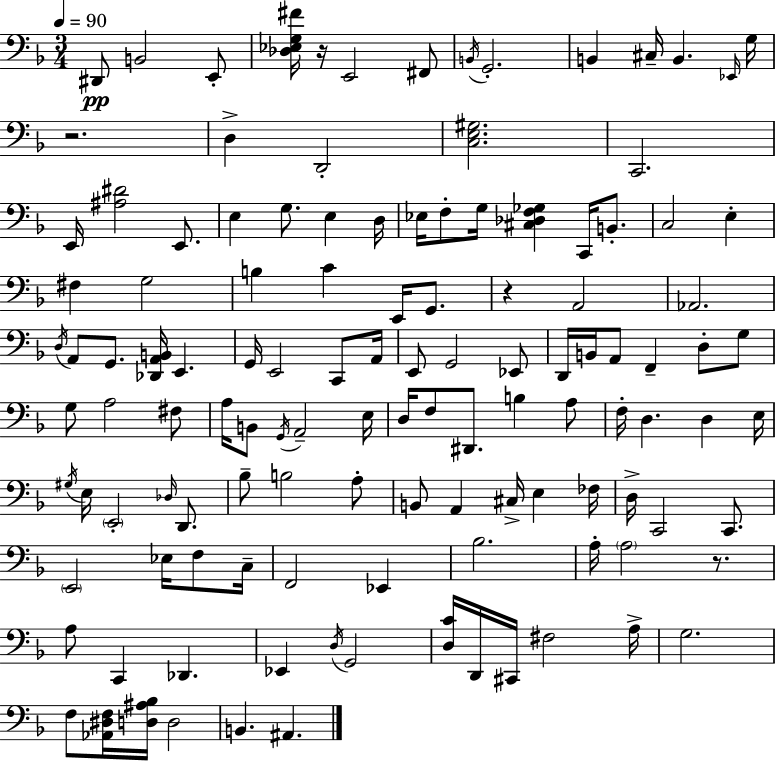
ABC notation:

X:1
T:
M:3/4
L:1/8
Q:1/4=90
K:F clef=bass
!pp!^D,, =B,,4 .E,, | [_D,_E,G,^F]/2 z/2 =E,,4 ^F,, | {/=B,,/2} .G,,6 | =B,,2 !tenuto!^C,/2 =B,,3 {_E,,/2} G,/2 |
z6 | !accent!D,2 .D,,4 | [C,E,^G,]6 | C,,6 |
E,,/2 [^A,^D]4 E,,3/2 | E,2 G,3/2 E,2 D,/2 | _E,/2 .F, G,/2 [^C,_D,F,_G,]2 =C,,/2 .=B,,3/2 | C,4 .E,2 |
^F,2 G,4 | =B,2 C2 E,,/2 G,,3/2 | z2 A,,4 | _A,,6 |
{/D,/2} A,, G,,3/2 [_D,,A,,=B,,]/2 E,,3 | G,,/2 E,,4 C,, A,,/2 | E,, G,,4 _E,, | D,,/2 =B,,/2 A,, !tenuto!F,,2 .D, G, |
G, A,4 ^F, | A,/2 =B,, {/G,,/2} !tenuto!A,,4 E,/2 | D,/2 F, ^D,,3/2 =B,2 A, | .F,/2 D,3 D,2 E,/2 |
{/^G,/2} E,/2 .E,,4 {_D,/2} =D,,3/2 | !tenuto!B, =B,4 .A, | =B,, A,,2 !accent!^C,/2 E,2 _F,/2 | !accent!D,/2 C,,4 C,,3/2 |
E,,4 _E,/2 F, !tenuto!C,/2 | F,,4 _E,,2 | B,6 | .A,/2 A,4 z3/2 |
A, C,,2 _D,,3 | _E,,2 {/D,/2} G,,4 | [D,C]/2 D,,/2 ^C,,/2 ^F,4 !accent!A,/2 | G,6 |
F, [_A,,^D,F,]/2 [=D,^A,B,]/2 =D,4 | =B,,3 ^A,,3 |]